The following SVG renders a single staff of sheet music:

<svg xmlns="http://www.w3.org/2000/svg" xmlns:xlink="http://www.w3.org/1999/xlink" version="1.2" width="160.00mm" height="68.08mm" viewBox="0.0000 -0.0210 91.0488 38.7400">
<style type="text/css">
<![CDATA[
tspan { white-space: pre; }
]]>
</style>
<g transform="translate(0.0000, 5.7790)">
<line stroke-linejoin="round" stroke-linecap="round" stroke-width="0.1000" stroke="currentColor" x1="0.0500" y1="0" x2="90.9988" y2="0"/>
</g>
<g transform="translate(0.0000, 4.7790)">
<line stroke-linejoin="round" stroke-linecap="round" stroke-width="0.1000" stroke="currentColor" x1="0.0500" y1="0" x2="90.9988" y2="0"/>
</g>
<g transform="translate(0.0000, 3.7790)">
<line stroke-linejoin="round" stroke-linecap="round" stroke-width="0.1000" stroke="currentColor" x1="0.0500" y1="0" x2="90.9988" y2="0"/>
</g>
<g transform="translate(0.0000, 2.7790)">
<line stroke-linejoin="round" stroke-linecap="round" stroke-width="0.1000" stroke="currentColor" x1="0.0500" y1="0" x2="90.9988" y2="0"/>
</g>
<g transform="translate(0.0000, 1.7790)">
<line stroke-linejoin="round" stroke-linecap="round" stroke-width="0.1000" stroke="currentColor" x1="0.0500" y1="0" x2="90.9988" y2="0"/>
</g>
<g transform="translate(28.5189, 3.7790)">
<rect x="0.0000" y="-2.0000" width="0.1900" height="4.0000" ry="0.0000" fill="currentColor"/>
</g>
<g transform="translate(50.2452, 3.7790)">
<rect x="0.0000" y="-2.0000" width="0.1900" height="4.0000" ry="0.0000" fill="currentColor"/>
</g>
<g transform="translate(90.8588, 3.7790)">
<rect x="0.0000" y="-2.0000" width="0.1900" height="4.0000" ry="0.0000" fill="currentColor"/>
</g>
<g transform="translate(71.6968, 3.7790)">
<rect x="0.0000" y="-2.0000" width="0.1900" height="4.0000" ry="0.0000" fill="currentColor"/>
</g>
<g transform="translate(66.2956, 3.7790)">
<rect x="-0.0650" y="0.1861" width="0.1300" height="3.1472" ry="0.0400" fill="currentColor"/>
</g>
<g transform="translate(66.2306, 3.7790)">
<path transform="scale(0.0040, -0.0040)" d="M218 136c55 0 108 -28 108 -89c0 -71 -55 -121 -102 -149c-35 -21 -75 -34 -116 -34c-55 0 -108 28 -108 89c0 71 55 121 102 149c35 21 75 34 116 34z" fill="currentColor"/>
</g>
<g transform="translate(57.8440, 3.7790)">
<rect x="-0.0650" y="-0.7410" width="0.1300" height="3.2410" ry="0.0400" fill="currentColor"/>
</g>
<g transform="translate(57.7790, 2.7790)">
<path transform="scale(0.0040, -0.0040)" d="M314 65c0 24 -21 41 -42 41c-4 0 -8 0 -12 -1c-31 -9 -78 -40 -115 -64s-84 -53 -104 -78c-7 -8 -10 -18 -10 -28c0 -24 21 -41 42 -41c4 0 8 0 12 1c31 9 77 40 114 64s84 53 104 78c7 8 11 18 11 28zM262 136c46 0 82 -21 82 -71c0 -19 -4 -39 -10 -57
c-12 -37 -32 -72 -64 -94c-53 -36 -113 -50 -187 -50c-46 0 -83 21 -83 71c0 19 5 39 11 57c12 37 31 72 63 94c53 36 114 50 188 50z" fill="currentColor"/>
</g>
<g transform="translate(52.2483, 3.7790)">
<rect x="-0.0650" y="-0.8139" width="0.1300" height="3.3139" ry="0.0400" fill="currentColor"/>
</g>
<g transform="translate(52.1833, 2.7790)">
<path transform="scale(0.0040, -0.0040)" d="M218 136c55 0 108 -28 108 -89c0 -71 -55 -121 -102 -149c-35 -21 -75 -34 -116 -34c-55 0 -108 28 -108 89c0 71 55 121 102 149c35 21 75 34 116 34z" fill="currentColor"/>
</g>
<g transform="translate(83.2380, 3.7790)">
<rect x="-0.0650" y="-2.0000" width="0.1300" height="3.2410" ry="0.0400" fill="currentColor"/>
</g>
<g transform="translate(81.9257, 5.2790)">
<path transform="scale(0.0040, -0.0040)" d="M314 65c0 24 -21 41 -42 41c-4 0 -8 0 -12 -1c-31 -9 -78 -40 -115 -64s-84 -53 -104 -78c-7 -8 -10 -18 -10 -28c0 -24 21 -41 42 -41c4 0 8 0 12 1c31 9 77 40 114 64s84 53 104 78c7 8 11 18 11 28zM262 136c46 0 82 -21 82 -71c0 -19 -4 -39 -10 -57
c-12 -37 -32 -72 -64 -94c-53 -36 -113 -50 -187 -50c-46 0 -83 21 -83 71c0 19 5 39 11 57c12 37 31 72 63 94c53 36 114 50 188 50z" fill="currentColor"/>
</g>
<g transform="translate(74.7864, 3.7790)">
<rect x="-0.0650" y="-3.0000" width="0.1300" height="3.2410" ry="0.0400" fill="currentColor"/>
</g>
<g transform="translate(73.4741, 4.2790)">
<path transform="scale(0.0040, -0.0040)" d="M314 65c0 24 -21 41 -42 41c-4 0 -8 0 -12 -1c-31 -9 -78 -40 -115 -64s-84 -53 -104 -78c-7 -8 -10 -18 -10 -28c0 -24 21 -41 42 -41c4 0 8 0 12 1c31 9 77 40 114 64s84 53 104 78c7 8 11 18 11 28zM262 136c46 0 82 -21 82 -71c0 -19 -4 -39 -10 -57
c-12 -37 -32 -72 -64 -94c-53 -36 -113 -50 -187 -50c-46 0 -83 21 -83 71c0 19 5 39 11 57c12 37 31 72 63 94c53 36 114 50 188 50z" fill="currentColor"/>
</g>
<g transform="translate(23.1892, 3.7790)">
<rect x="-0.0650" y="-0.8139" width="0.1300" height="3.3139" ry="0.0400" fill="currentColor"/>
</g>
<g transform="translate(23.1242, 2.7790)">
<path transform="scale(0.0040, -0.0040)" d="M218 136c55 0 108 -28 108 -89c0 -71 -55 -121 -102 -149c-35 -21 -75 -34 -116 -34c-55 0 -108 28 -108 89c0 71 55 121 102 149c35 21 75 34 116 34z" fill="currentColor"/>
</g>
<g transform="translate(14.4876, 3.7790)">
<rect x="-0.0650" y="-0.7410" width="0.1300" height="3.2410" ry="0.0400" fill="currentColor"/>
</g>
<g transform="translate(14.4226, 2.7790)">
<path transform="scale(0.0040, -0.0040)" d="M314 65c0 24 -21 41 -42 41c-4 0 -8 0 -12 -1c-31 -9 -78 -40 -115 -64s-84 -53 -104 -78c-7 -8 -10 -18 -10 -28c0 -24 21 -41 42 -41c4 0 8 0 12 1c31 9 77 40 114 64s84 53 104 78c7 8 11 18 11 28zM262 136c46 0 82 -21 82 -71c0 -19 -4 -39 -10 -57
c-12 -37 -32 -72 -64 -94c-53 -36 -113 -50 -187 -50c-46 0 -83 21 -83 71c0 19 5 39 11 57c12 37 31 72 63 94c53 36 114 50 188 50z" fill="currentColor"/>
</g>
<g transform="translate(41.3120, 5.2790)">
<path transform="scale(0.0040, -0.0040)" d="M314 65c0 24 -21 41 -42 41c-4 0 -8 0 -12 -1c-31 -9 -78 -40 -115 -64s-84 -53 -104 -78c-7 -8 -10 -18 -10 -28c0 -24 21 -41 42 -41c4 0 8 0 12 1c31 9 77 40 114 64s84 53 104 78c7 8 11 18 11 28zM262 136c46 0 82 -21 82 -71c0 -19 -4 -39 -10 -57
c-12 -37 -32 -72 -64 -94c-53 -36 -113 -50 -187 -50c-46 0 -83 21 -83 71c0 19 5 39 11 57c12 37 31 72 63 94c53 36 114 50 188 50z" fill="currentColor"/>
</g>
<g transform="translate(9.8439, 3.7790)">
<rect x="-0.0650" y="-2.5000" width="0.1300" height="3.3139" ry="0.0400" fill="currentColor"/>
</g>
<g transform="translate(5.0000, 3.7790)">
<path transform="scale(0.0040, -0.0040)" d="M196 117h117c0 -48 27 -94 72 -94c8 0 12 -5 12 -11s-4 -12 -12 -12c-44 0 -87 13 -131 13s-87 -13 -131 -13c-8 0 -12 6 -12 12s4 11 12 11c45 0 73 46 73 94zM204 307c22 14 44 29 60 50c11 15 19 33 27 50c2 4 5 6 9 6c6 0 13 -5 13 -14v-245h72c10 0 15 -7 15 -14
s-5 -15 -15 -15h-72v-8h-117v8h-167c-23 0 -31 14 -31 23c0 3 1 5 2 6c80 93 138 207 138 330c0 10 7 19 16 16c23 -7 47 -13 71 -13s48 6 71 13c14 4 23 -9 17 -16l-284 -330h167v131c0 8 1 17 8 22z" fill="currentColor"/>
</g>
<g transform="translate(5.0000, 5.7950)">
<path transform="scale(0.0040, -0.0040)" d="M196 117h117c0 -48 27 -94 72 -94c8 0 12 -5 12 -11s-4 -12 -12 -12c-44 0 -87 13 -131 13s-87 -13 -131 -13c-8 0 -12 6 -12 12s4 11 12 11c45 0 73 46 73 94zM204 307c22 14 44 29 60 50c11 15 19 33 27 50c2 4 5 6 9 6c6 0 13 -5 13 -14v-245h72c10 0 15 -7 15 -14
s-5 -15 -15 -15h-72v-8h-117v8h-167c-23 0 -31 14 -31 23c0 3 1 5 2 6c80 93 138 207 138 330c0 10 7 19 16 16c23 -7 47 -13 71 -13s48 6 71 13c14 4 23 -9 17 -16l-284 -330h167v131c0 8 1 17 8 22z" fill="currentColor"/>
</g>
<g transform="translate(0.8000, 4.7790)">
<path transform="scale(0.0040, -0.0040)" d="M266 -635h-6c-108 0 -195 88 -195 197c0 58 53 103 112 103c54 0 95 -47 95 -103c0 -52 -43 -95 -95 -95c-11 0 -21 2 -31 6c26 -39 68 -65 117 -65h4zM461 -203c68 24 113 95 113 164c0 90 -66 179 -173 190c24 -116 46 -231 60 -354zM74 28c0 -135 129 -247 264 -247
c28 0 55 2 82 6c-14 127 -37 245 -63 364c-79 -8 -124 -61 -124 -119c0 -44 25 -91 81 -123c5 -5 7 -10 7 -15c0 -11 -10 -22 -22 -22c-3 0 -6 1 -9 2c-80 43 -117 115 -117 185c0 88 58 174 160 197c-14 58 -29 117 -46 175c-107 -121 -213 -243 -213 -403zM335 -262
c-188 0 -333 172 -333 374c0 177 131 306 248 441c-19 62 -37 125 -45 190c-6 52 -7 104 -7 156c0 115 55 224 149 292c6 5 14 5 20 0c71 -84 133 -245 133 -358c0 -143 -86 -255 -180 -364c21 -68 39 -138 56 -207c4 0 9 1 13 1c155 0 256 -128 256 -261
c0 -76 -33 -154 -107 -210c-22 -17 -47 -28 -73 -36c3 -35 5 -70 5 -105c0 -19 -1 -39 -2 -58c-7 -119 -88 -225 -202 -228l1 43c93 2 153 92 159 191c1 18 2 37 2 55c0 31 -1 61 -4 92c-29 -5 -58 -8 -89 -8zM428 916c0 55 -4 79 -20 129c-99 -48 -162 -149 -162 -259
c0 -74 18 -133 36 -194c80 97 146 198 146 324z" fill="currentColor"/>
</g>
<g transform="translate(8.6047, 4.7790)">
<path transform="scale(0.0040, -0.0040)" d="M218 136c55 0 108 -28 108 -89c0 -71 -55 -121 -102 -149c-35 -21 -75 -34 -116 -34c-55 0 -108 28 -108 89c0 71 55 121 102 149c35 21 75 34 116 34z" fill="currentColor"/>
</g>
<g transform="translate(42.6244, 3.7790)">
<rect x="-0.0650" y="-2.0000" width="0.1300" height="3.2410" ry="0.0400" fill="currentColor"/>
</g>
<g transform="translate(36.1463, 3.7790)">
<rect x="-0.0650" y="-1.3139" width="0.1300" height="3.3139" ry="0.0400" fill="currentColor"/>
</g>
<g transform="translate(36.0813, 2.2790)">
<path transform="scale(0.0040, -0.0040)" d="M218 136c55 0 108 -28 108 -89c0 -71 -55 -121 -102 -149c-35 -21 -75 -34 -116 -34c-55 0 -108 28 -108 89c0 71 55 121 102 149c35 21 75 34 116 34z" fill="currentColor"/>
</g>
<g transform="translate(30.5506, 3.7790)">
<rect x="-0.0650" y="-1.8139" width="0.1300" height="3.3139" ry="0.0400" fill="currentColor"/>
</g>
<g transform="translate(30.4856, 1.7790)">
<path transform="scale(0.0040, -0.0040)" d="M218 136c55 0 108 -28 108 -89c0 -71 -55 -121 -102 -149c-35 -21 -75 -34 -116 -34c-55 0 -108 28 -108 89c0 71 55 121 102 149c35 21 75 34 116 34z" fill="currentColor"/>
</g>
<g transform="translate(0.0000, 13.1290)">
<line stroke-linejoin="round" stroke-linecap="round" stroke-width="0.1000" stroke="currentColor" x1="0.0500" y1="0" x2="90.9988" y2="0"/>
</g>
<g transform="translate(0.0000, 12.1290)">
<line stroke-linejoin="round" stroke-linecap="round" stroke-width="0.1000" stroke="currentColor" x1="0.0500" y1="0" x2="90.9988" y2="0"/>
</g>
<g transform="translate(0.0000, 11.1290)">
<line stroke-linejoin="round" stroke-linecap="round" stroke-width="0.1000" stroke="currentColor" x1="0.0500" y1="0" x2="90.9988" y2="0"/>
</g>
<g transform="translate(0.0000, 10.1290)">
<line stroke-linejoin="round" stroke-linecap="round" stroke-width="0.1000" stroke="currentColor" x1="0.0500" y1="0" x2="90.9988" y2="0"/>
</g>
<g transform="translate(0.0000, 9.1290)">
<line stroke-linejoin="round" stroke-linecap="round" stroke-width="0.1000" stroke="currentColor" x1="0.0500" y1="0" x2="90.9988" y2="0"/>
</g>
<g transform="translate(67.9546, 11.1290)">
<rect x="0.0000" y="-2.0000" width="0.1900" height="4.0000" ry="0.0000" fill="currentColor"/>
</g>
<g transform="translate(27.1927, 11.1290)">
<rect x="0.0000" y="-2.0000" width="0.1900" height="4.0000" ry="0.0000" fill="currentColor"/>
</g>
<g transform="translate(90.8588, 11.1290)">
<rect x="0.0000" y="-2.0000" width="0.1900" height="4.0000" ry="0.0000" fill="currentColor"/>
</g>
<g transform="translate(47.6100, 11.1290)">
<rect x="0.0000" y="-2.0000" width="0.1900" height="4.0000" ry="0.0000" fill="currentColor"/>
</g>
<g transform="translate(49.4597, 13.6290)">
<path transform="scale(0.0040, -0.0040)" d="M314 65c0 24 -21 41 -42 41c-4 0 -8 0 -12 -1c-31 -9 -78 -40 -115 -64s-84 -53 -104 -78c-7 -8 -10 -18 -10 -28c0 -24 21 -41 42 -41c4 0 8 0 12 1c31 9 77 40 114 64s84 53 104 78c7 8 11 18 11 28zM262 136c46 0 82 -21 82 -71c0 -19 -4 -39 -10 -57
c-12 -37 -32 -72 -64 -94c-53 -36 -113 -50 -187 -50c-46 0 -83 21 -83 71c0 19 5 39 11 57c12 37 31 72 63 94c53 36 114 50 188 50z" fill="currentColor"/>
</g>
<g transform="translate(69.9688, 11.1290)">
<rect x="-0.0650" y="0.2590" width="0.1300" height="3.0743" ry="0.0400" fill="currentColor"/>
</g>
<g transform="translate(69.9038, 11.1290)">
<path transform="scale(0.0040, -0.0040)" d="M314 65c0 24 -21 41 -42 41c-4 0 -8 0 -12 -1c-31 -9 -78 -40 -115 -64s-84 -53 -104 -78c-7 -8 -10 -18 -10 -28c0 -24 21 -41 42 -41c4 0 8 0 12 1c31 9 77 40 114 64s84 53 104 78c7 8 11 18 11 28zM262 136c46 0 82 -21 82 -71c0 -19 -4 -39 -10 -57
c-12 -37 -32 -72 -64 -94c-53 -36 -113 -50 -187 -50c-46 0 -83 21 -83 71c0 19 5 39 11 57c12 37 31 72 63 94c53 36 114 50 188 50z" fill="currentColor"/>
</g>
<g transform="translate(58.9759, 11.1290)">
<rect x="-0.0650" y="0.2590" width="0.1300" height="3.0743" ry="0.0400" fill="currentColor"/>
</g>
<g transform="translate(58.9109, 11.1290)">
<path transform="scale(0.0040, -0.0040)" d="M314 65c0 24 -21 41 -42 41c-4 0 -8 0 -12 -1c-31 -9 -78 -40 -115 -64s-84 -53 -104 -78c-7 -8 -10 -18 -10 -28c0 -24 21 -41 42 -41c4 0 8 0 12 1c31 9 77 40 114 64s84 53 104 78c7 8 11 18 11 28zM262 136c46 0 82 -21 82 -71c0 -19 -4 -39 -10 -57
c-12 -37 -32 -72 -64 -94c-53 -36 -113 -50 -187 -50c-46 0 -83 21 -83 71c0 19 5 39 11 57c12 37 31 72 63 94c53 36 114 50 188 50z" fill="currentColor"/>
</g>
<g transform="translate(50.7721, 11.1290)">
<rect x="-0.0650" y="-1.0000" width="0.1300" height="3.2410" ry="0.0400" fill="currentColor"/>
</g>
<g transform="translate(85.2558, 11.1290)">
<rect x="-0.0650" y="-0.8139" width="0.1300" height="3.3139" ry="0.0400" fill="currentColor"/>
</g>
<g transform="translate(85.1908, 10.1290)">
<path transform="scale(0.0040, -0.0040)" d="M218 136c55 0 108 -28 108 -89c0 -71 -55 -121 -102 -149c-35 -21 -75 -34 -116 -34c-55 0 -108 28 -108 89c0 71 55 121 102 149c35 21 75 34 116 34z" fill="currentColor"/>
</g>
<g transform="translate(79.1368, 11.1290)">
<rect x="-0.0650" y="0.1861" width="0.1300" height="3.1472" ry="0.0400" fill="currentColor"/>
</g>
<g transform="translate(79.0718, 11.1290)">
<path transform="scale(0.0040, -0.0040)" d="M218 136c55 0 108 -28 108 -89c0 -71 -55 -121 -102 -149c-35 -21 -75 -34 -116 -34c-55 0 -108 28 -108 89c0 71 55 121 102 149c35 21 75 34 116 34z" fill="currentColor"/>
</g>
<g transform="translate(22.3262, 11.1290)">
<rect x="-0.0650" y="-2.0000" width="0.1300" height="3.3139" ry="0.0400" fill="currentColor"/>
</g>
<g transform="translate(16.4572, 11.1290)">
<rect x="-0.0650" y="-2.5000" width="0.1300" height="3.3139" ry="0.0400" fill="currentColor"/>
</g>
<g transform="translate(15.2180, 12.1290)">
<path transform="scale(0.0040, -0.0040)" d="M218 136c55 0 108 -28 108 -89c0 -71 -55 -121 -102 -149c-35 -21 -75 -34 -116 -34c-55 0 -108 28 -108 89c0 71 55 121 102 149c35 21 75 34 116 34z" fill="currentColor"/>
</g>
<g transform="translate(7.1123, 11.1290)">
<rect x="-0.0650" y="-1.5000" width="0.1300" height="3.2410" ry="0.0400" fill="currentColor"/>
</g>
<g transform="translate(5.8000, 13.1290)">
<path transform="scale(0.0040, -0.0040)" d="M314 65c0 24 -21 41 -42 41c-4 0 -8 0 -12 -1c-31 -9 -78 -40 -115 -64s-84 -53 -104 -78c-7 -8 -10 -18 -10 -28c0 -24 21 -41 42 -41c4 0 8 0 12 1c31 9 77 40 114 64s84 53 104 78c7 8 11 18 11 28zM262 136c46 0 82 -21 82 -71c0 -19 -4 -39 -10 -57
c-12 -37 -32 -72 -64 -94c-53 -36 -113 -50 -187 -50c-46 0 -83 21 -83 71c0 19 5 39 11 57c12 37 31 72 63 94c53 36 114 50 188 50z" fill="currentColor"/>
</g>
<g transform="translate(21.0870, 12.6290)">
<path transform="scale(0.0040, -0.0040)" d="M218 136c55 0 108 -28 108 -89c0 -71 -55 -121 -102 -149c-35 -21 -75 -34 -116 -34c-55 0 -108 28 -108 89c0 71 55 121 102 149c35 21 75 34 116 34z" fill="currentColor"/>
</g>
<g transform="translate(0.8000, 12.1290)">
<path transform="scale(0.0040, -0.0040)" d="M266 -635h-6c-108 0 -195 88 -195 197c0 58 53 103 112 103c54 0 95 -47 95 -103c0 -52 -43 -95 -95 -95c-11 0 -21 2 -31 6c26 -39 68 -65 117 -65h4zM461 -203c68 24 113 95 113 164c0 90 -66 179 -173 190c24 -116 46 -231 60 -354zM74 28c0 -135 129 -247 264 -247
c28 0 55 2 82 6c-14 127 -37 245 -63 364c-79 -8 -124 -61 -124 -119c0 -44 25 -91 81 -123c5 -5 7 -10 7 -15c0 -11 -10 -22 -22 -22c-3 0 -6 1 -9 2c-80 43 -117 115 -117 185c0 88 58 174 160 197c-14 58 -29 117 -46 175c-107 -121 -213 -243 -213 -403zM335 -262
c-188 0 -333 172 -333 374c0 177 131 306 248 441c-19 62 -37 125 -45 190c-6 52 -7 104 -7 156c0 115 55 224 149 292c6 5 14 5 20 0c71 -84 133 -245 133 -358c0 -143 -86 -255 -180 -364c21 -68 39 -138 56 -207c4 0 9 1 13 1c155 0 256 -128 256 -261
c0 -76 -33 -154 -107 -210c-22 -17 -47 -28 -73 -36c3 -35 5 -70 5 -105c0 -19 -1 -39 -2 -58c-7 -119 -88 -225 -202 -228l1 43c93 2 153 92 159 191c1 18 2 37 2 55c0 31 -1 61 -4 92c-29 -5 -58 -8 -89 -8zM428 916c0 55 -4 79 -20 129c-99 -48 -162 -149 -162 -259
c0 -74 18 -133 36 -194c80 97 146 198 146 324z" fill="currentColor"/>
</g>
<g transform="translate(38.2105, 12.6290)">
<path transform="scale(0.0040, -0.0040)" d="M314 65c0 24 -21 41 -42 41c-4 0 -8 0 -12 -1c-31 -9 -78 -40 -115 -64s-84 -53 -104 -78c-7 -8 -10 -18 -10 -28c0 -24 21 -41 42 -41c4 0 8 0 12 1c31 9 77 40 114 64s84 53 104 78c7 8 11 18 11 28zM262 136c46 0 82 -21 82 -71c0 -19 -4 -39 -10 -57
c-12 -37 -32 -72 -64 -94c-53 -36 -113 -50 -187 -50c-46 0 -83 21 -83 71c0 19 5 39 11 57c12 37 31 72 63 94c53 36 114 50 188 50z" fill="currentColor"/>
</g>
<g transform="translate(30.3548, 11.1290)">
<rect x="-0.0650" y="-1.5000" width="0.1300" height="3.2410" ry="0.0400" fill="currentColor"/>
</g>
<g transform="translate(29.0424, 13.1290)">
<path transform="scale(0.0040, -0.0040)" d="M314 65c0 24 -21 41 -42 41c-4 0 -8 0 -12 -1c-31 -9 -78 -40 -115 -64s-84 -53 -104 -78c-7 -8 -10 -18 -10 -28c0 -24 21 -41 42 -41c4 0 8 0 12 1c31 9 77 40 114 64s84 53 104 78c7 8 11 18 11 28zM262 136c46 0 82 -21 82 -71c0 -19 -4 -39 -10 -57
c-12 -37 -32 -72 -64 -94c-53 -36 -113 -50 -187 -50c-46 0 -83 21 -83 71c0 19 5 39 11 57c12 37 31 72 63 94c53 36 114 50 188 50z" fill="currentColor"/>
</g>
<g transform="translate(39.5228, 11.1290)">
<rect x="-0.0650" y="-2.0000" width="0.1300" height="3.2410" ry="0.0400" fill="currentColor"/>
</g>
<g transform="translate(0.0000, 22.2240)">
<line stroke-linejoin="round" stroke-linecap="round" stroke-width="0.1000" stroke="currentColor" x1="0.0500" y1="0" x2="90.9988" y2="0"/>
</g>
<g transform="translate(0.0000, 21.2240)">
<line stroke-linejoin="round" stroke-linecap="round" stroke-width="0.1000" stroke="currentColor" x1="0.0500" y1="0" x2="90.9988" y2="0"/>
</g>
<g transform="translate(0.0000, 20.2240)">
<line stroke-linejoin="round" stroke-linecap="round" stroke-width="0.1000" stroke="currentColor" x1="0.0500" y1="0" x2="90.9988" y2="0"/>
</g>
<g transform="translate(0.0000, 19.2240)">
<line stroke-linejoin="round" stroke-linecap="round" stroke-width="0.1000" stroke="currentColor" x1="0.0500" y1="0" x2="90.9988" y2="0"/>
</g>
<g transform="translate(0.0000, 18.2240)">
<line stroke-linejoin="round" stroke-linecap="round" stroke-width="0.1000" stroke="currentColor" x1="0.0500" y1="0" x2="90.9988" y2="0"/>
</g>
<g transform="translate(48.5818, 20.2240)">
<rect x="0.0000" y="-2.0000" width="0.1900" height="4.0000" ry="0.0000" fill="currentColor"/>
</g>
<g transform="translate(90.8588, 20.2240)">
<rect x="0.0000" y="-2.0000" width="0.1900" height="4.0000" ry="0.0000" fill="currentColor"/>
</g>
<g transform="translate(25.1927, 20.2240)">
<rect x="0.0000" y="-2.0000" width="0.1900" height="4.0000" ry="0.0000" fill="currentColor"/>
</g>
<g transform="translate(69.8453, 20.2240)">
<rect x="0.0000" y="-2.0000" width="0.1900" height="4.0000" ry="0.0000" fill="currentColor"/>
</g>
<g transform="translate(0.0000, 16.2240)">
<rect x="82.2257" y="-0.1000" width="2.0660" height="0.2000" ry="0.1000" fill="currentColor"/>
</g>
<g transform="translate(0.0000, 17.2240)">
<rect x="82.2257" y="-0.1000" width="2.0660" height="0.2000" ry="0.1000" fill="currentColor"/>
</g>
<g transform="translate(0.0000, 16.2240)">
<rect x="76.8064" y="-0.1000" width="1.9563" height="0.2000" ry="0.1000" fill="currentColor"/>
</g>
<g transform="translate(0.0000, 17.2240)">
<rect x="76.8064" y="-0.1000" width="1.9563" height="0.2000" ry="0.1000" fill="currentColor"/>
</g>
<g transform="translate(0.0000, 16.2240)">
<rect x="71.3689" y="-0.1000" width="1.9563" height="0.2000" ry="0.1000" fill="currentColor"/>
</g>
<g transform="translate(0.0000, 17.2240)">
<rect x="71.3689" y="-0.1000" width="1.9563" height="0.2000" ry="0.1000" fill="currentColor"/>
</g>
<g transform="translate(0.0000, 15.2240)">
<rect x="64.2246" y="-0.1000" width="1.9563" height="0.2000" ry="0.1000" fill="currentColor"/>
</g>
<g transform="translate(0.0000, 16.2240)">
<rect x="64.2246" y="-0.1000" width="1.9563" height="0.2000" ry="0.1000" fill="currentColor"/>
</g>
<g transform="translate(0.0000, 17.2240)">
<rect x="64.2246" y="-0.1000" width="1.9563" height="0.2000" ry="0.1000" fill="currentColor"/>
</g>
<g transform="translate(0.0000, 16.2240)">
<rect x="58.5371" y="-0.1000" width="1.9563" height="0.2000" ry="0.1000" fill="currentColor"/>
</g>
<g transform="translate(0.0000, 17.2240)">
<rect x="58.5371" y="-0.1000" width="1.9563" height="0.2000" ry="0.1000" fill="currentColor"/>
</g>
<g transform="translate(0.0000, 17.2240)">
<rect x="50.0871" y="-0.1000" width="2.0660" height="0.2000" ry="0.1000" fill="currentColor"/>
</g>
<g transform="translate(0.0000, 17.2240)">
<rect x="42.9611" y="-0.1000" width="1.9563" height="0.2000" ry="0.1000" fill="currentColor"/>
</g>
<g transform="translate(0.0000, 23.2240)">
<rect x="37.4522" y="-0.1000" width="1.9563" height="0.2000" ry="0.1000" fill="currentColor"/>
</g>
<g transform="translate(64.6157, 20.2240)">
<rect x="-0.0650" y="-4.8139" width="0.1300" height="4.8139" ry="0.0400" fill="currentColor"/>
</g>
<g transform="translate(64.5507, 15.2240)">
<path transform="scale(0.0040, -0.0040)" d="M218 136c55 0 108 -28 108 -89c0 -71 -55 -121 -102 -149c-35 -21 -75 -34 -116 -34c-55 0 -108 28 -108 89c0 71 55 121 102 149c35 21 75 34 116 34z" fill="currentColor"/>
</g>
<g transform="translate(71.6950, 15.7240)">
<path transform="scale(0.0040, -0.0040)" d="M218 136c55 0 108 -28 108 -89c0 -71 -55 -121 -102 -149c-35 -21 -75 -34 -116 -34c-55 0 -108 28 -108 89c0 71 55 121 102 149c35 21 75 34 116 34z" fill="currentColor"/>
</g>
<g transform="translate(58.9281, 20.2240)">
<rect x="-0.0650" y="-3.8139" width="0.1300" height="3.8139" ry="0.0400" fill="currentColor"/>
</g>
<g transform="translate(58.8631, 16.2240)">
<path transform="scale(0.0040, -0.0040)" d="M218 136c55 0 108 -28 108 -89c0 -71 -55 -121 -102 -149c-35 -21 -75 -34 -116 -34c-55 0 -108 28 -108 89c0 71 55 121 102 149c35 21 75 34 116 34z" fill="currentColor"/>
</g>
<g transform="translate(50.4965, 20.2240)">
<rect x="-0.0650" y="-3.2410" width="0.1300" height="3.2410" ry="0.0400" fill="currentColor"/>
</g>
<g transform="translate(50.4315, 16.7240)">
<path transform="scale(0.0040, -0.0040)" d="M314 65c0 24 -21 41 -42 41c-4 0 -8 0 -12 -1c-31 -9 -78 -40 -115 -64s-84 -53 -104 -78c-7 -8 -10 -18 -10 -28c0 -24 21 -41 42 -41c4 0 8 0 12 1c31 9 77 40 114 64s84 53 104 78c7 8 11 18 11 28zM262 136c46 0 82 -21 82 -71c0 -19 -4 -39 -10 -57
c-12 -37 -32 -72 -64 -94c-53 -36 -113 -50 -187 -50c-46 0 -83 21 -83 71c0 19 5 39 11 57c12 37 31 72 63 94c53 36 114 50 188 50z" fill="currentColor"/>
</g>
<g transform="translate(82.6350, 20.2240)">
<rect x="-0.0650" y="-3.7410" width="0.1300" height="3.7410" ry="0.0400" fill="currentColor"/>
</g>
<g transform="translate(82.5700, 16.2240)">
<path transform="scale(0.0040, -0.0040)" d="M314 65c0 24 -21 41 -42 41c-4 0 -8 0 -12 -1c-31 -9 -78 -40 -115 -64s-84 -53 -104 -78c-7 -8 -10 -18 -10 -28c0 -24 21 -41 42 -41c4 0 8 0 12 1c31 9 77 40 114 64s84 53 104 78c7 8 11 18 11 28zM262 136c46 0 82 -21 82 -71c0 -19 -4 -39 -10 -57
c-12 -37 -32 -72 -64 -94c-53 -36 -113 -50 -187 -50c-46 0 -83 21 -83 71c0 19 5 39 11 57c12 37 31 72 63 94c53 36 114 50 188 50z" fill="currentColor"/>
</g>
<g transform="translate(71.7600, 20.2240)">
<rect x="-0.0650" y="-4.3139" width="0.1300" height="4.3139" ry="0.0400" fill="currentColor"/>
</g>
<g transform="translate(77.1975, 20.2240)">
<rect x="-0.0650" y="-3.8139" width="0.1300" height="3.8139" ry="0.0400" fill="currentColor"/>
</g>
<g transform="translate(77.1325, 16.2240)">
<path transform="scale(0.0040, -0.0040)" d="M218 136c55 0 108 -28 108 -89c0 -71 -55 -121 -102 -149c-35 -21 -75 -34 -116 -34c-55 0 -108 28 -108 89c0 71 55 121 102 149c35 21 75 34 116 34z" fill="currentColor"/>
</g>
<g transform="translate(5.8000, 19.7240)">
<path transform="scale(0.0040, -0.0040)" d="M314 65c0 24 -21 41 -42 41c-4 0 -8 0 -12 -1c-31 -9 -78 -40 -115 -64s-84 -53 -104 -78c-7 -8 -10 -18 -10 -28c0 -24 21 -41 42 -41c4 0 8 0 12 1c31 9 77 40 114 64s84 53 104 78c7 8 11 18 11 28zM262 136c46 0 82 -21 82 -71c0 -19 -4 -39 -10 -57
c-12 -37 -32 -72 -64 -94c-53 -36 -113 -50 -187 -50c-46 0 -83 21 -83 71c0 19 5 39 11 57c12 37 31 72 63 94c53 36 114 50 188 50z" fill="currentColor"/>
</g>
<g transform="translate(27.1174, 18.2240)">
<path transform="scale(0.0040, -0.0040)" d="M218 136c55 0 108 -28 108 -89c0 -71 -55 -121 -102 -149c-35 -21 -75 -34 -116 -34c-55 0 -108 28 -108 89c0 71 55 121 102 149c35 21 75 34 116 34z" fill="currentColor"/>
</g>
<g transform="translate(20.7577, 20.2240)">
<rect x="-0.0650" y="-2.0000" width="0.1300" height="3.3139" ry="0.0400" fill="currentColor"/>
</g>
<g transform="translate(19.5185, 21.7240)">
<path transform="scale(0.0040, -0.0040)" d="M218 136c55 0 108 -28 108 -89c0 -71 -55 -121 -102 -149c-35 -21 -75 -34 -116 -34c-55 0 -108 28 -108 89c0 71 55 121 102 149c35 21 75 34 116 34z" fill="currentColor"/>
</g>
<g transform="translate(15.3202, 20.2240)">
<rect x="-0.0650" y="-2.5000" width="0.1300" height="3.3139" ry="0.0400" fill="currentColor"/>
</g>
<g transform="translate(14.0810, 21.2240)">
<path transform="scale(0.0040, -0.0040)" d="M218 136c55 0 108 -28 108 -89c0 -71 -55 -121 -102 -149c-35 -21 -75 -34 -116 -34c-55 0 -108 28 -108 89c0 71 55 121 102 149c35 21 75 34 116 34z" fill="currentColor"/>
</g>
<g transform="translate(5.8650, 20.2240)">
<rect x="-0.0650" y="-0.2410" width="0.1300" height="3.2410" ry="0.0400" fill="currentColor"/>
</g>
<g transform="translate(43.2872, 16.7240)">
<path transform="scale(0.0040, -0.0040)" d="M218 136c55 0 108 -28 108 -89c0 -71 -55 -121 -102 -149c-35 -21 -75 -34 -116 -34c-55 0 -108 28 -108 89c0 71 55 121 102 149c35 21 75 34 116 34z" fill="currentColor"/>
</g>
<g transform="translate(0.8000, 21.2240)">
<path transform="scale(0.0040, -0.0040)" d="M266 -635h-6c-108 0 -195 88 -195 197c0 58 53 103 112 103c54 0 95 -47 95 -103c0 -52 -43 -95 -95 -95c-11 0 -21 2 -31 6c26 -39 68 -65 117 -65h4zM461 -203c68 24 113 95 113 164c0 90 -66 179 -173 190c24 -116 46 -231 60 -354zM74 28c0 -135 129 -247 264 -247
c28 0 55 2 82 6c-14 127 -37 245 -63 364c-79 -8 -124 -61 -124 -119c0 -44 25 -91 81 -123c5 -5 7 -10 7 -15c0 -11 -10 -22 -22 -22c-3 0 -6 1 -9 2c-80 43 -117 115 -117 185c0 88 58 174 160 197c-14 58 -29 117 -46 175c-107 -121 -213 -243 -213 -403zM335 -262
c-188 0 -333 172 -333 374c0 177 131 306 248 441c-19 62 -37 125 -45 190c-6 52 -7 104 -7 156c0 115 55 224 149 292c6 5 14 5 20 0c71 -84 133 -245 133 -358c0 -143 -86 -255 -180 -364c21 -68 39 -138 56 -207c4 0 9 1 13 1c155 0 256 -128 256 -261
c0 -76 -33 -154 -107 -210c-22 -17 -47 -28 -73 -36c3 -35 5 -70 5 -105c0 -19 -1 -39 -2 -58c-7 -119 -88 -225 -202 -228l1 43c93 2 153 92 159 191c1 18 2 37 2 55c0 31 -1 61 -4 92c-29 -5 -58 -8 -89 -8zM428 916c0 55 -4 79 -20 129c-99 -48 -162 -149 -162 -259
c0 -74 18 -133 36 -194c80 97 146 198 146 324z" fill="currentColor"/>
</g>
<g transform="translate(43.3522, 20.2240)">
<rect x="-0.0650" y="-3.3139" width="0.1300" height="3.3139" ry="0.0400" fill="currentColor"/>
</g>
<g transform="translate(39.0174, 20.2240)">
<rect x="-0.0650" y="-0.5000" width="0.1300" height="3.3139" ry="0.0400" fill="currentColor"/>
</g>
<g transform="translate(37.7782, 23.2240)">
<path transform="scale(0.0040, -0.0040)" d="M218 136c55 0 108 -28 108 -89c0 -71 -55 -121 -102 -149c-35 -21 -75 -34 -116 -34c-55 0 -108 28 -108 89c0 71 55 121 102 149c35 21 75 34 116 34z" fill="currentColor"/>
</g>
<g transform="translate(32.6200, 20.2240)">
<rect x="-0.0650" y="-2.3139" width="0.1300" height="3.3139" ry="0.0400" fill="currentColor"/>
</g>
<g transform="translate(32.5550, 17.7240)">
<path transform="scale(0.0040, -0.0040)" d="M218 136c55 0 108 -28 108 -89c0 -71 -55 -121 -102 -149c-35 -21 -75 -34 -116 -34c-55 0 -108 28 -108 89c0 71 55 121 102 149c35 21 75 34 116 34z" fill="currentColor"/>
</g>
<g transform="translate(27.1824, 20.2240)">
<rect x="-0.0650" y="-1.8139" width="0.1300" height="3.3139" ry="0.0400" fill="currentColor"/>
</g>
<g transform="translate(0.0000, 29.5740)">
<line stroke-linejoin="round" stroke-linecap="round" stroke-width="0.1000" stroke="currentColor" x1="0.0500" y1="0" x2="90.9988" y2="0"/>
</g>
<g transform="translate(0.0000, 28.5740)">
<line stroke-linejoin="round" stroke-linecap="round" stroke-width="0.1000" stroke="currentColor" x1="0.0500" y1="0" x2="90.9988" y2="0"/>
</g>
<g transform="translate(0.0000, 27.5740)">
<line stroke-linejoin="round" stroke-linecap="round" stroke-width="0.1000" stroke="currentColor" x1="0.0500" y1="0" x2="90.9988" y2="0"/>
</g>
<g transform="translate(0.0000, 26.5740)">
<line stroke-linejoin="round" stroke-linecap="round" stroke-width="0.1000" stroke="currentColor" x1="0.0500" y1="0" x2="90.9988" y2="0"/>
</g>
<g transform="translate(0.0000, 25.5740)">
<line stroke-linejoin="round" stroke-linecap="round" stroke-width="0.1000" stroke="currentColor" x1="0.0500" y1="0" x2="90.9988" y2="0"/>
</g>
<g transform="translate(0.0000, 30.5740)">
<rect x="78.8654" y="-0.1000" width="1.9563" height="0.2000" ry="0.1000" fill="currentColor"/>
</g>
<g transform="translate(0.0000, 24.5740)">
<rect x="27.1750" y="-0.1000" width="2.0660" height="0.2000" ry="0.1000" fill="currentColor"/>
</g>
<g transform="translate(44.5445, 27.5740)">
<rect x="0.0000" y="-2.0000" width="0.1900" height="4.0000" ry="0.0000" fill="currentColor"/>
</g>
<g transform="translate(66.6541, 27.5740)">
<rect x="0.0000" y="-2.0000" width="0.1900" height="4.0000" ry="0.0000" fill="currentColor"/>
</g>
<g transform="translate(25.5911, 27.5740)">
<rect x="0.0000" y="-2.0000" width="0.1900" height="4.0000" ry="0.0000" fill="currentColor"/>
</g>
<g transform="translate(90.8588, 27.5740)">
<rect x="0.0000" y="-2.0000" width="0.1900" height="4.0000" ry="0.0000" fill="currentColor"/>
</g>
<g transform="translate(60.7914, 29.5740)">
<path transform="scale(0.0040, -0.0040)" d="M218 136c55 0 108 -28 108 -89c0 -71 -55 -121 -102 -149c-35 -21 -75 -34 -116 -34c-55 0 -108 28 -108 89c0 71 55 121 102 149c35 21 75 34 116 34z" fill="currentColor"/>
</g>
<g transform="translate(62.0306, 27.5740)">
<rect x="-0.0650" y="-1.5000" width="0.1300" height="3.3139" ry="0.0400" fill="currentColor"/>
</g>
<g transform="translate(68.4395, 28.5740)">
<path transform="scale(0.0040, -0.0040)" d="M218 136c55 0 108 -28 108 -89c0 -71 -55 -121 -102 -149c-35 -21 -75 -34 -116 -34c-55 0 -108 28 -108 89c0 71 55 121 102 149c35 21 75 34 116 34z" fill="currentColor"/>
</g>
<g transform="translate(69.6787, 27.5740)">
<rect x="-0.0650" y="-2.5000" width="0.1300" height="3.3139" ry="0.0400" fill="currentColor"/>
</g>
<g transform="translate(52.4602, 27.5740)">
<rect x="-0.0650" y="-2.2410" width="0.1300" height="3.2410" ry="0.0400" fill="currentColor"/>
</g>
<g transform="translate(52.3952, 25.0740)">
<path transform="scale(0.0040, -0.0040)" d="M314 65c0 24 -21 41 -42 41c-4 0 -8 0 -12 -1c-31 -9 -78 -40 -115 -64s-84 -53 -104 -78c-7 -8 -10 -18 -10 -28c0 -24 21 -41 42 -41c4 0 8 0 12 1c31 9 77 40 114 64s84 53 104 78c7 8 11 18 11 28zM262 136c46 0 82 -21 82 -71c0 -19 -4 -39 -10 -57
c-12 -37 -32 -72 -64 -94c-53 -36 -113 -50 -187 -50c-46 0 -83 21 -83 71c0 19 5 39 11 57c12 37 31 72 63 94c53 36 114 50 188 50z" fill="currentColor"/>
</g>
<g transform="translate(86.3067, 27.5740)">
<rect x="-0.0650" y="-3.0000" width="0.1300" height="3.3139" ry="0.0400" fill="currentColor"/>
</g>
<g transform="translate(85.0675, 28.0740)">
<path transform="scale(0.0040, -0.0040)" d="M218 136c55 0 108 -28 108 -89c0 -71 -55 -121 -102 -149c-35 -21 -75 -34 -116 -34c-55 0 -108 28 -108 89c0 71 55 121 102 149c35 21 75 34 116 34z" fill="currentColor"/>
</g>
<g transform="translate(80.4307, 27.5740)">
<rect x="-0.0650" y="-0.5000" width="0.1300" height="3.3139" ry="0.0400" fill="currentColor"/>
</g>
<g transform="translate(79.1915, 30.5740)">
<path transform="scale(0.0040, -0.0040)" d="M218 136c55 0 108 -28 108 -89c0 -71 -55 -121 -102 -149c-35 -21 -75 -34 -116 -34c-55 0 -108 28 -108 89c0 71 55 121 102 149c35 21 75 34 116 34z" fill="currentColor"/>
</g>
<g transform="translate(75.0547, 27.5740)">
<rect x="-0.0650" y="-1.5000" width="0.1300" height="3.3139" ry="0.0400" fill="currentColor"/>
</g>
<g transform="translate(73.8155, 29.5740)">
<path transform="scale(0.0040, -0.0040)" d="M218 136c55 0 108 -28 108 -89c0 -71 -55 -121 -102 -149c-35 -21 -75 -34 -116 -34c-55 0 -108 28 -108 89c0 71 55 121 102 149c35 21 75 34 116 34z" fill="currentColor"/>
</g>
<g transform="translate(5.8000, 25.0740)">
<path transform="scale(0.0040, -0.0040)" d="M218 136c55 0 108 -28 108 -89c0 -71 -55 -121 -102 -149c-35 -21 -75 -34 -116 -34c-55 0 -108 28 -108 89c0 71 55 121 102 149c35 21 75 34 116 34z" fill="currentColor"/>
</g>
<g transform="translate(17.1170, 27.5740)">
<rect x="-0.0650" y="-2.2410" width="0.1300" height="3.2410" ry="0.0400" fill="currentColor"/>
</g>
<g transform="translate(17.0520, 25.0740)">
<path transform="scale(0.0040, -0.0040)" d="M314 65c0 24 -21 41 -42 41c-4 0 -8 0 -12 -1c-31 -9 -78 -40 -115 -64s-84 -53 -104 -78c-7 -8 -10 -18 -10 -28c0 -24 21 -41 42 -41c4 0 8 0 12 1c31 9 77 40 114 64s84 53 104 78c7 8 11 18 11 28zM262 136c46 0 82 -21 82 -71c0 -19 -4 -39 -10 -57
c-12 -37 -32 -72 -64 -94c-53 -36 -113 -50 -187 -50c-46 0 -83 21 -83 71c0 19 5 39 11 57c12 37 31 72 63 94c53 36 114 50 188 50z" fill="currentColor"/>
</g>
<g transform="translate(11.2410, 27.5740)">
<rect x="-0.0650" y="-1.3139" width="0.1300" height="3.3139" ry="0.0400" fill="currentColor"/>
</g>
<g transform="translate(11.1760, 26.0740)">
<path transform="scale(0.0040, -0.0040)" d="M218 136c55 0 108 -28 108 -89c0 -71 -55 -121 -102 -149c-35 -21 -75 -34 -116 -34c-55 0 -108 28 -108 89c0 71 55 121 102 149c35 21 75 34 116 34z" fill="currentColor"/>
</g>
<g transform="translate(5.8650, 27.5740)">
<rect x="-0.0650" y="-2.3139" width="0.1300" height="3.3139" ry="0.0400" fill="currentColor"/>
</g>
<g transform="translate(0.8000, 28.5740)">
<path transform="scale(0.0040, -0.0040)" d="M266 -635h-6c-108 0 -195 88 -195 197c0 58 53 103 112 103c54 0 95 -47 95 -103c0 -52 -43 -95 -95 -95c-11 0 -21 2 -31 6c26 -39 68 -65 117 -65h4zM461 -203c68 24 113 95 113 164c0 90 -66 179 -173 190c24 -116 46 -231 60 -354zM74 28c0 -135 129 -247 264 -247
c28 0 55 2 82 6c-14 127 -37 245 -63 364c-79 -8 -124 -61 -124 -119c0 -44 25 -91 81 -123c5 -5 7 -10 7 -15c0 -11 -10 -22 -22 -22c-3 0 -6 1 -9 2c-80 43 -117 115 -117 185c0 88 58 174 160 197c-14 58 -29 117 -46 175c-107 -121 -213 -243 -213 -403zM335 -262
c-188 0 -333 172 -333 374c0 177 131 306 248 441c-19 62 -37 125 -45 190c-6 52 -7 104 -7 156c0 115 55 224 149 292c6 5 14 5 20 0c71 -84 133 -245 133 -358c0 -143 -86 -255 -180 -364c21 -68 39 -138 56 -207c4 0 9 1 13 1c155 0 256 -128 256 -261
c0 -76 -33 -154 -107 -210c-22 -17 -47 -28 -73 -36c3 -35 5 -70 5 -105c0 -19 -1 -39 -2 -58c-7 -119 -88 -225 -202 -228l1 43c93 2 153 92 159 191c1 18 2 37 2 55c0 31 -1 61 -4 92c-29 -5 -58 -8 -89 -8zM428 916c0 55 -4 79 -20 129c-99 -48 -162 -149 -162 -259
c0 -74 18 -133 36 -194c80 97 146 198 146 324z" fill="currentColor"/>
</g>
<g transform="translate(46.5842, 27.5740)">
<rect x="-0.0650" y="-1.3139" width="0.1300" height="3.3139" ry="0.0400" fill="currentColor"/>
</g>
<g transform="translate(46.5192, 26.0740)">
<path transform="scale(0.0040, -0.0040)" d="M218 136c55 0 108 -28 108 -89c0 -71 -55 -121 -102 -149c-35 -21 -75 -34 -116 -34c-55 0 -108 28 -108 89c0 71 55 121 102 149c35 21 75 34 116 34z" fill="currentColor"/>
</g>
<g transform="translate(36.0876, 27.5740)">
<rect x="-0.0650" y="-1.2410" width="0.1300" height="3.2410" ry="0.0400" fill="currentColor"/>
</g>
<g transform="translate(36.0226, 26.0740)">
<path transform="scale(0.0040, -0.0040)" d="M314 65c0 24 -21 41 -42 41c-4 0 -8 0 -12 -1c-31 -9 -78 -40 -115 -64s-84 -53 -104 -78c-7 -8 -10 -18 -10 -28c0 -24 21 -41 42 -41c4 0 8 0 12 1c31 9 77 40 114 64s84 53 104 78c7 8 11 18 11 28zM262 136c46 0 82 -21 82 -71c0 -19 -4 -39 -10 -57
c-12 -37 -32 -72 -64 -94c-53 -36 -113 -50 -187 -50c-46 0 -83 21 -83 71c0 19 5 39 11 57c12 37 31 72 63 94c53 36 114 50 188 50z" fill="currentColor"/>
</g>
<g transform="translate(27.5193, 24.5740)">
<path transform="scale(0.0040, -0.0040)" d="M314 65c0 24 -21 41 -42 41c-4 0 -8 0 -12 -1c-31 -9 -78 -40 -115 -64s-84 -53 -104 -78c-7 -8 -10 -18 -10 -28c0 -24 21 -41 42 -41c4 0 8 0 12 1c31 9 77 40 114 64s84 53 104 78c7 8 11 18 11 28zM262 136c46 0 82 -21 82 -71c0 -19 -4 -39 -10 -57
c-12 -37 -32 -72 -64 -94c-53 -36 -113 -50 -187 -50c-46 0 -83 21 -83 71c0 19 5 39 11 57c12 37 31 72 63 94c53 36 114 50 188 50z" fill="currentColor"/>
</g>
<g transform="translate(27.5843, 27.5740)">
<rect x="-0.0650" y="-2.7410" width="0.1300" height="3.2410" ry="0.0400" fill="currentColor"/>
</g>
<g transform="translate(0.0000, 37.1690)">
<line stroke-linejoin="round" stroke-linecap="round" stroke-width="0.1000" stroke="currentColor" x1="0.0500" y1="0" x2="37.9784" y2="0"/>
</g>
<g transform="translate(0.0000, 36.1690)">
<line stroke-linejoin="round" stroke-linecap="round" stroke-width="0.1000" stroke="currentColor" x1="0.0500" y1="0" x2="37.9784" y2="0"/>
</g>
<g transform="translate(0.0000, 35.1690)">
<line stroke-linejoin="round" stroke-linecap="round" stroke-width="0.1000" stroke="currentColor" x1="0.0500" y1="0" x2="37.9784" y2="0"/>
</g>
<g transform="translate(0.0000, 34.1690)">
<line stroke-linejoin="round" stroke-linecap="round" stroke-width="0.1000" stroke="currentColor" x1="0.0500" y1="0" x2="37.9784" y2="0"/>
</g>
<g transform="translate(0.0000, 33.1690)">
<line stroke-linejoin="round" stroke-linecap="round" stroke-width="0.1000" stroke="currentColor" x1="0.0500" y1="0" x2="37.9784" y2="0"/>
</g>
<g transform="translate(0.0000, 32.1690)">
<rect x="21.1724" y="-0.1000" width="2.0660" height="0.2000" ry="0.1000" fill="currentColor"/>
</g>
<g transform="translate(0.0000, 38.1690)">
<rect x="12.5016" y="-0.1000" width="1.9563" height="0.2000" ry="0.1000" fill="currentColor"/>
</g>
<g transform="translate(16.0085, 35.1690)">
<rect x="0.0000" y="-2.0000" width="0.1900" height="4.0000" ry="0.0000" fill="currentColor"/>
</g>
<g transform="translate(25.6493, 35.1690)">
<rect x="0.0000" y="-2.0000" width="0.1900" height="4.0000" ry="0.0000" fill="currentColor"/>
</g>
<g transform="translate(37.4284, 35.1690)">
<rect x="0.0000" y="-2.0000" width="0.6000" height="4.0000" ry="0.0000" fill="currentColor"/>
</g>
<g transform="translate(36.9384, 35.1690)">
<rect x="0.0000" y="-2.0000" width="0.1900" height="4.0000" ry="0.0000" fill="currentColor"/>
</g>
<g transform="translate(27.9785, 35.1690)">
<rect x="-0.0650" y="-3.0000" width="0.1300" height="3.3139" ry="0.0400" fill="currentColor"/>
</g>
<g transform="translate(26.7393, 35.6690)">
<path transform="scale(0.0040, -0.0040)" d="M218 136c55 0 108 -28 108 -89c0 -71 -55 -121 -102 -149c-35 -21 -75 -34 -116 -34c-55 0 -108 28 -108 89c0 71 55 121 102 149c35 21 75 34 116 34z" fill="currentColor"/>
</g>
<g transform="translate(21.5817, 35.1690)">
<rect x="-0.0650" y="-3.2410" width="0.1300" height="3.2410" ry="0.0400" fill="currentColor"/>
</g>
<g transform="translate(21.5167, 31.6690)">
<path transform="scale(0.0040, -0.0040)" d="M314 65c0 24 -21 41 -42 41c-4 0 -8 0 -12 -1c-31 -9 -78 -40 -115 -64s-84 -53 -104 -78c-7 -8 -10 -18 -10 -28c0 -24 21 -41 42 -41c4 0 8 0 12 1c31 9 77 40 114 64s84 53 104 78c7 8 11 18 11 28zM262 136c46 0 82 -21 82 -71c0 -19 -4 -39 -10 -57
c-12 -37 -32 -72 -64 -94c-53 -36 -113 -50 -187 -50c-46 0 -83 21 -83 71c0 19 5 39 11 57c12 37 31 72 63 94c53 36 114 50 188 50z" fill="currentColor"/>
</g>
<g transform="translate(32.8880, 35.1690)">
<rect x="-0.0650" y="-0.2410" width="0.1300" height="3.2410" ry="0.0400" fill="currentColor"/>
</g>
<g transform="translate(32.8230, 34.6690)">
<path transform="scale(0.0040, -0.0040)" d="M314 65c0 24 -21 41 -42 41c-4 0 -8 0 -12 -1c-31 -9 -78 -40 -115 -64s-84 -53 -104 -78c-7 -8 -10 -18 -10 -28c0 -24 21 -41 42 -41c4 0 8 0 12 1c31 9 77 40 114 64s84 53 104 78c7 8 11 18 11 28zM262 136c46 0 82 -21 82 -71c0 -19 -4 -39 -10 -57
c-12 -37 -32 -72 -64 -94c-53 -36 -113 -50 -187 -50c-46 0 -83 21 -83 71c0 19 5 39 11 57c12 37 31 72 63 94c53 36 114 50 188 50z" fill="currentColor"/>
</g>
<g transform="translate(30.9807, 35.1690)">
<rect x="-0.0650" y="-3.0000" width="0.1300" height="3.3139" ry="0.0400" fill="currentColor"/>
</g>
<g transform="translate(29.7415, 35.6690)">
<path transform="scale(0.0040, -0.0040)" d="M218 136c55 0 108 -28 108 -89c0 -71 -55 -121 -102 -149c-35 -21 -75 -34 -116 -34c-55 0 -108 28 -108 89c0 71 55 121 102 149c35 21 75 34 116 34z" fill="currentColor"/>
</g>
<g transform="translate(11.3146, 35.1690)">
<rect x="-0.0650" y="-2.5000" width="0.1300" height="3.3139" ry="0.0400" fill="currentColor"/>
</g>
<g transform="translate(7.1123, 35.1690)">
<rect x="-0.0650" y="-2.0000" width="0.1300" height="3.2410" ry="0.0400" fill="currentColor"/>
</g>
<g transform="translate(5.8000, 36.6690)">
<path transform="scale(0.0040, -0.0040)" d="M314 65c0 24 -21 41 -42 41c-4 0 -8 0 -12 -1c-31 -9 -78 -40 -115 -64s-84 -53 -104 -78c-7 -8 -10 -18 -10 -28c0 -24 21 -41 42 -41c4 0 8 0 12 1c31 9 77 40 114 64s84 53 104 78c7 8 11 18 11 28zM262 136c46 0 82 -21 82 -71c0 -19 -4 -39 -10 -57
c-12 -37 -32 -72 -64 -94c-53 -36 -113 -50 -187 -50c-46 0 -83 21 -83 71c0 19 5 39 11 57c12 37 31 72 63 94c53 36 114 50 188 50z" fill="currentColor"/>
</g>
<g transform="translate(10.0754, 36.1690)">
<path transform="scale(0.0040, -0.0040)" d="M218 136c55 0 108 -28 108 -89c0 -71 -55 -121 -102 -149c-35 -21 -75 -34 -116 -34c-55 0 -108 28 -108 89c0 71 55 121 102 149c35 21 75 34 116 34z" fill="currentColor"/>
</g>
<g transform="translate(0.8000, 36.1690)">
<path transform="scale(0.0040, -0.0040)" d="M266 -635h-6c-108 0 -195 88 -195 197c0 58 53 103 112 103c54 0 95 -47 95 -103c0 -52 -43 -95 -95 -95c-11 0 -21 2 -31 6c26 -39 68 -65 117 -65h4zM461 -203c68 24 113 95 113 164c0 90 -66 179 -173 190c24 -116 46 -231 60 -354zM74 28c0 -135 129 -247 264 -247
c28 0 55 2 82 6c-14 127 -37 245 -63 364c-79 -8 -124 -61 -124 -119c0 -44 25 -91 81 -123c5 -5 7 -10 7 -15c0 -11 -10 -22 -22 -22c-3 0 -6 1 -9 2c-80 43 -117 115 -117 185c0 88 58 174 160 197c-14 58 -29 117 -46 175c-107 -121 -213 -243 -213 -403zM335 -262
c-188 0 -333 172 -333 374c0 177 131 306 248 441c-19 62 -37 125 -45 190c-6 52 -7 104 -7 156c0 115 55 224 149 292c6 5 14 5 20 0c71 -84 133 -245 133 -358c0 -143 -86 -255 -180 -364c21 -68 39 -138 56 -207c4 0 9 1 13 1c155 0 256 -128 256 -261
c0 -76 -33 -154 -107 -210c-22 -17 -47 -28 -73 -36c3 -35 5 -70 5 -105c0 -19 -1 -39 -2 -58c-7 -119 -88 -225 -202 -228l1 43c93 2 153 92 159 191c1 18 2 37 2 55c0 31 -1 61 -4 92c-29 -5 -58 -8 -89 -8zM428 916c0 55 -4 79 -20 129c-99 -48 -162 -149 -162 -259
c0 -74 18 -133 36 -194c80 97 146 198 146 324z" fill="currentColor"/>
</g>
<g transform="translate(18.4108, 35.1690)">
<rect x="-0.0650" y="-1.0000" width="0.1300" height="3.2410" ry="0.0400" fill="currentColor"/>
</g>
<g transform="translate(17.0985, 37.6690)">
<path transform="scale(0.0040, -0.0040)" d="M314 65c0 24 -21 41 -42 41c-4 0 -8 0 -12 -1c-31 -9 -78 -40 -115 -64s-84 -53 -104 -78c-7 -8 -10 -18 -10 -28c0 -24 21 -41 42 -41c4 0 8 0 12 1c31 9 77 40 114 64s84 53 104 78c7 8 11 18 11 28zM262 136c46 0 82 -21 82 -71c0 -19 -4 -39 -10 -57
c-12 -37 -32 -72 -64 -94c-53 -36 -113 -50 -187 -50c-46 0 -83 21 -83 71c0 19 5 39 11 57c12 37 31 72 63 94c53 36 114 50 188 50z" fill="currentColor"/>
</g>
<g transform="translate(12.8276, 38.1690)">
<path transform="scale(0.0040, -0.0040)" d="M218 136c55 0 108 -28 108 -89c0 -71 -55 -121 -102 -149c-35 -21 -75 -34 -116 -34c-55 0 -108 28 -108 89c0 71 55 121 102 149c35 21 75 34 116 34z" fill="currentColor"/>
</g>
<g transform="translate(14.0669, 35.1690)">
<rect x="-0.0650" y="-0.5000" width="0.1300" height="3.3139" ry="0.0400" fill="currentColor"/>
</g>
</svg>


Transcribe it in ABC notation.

X:1
T:
M:4/4
L:1/8
K:C
G2 d4 d2 | f2 e2 F4 | d2 d4 B2 | A4 F4 |
E4 G2 F2 | E4 F4 | D4 B4 | B4 B2 d2 |
c4 G2 F2 | f2 g2 C2 b2 | b4 c'2 e'2 | d'2 c'2 c'4 |
g2 e2 g4 | a4 e4 | e2 g4 E2 | G2 E2 C2 A2 |
F4 G2 C2 | D4 b4 | A2 A2 c4 |]